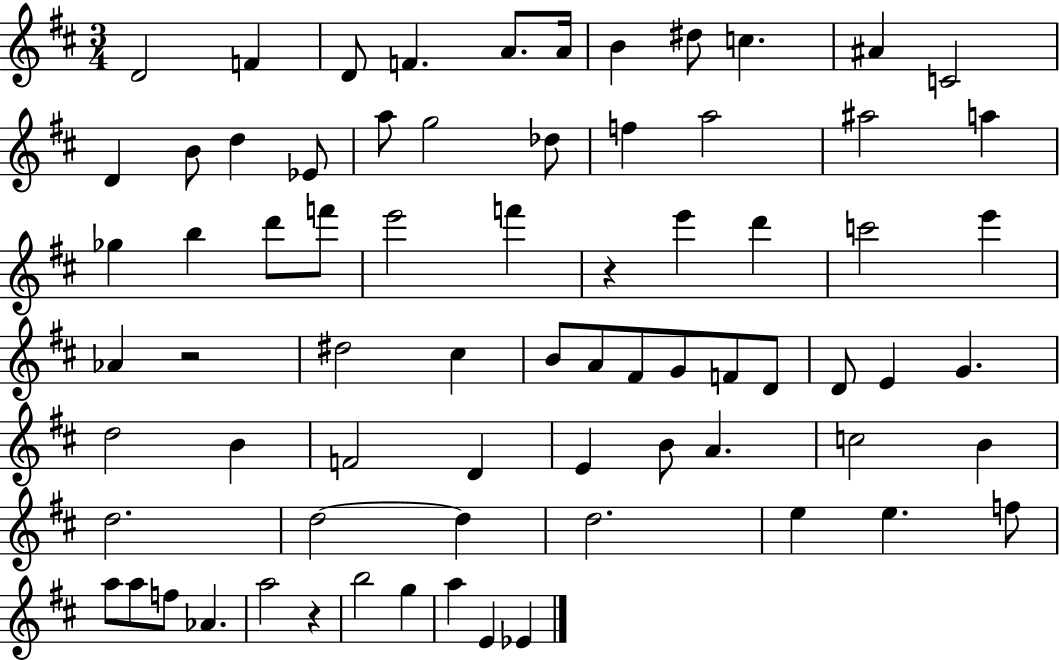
X:1
T:
M:3/4
L:1/8
K:D
D4 =F2 | D =F3 A3/2 A/2 | B2 ^d =c3 | ^A2 =C4 |
D2 B d2 _E | a g4 _d | =f2 a4 | ^a4 =a2 |
_g2 b2 d' =f' | e'4 =f'2 | z2 e'2 d'2 | =c'4 e'2 |
_A2 z4 | ^d4 c2 | B A F G =F D | D E2 G3 |
d4 B2 | =F4 D2 | E2 B A3 | =c4 B2 |
d6 | d4- d2 | d6 | e2 e3 =f |
a a =f _A3 | a4 z2 | b4 g2 | a2 E2 _E2 |]